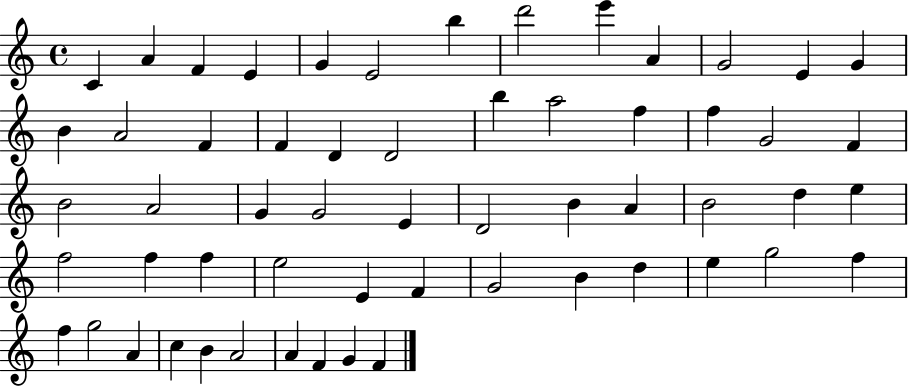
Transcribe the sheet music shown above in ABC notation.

X:1
T:
M:C
L:1/8
K:C
C2 A2 F2 E2 | G2 E4 b2 | d'4 e'2 A2 | G4 E2 G2 |
B2 A4 F2 | F2 D2 D4 | b2 a4 f2 | f2 G4 F2 |
B4 A4 | G2 G4 E2 | D4 B2 A2 | B4 d2 e2 |
f4 f2 f2 | e4 E2 F2 | G4 B2 d2 | e2 g4 f2 |
f2 g4 A2 | c2 B2 A4 | A2 F2 G2 F2 |]